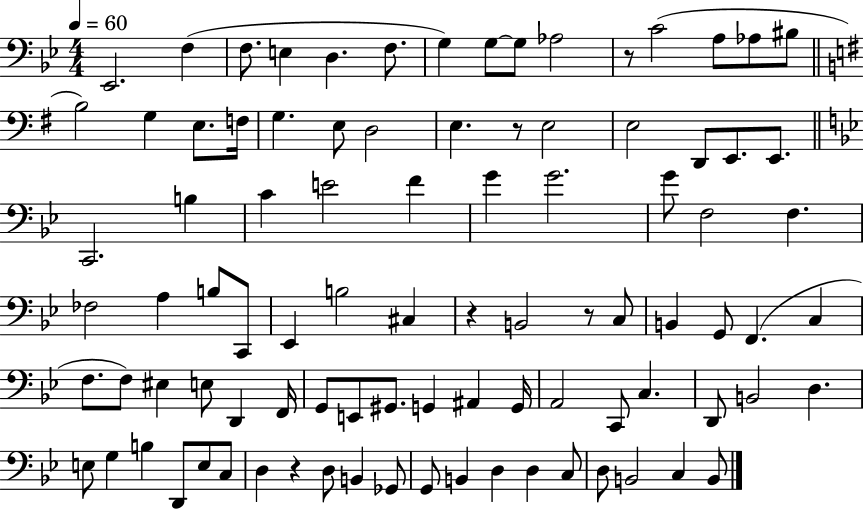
{
  \clef bass
  \numericTimeSignature
  \time 4/4
  \key bes \major
  \tempo 4 = 60
  ees,2. f4( | f8. e4 d4. f8. | g4) g8~ g8 aes2 | r8 c'2( a8 aes8 bis8 | \break \bar "||" \break \key e \minor b2) g4 e8. f16 | g4. e8 d2 | e4. r8 e2 | e2 d,8 e,8. e,8. | \break \bar "||" \break \key bes \major c,2. b4 | c'4 e'2 f'4 | g'4 g'2. | g'8 f2 f4. | \break fes2 a4 b8 c,8 | ees,4 b2 cis4 | r4 b,2 r8 c8 | b,4 g,8 f,4.( c4 | \break f8. f8) eis4 e8 d,4 f,16 | g,8 e,8 gis,8. g,4 ais,4 g,16 | a,2 c,8 c4. | d,8 b,2 d4. | \break e8 g4 b4 d,8 e8 c8 | d4 r4 d8 b,4 ges,8 | g,8 b,4 d4 d4 c8 | d8 b,2 c4 b,8 | \break \bar "|."
}